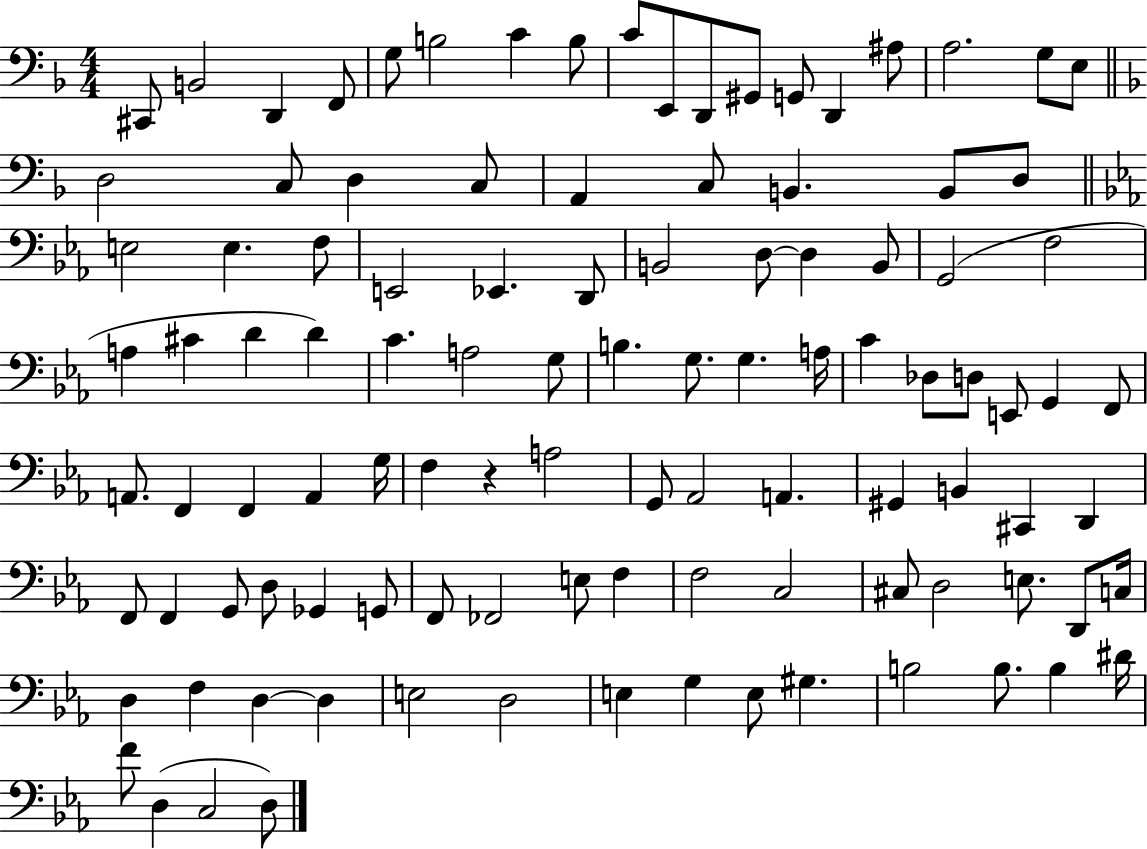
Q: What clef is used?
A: bass